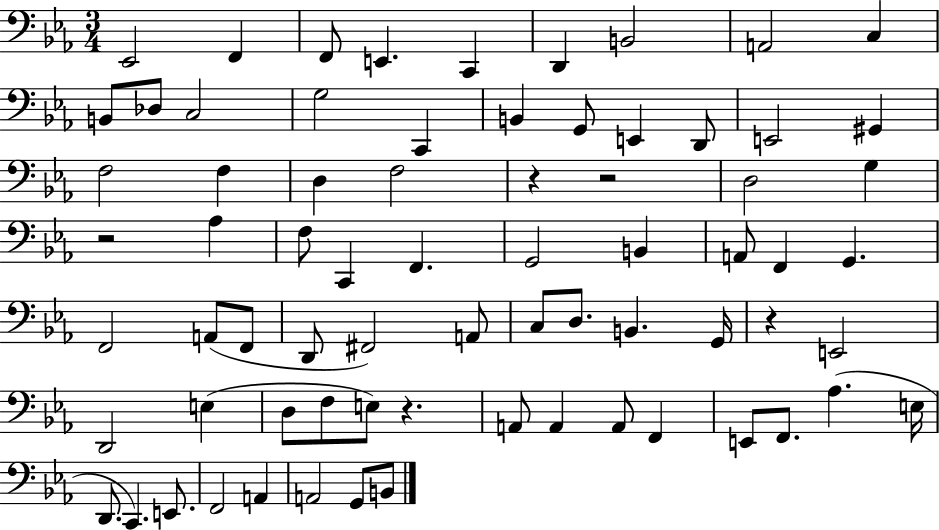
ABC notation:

X:1
T:
M:3/4
L:1/8
K:Eb clef=bass
E,,4 F,,2 | F,, =E,,3 C,,2 | D,,2 =B,,4 | =A,,4 C,2 |
=B,, _D, C,4 | G,4 C,,2 | =B,,2 G,, =E,,2 D,, | =E,,4 ^G,,2 |
F,4 F,2 | D,2 F,4 | z2 z4 | D,4 G,2 |
z4 A,2 | F, C,,2 F,,3 | G,,4 =B,,2 | =A,, F,,2 G,,3 |
F,,4 (=A,, F,, | D,, ^F,,4) =A,, | C, D,3/2 =B,,3 G,,/2 | z2 =E,,4 |
D,,4 (=E,2 | D, F, =E,) z3 | =A,, =A,,2 =A,, F,,2 | =E,, F,,3/2 (A,3 =E,/2 |
D,,3/2 C,,3) =E,,3/2 | F,,4 =A,,2 | =A,,4 G,, =B,, |]